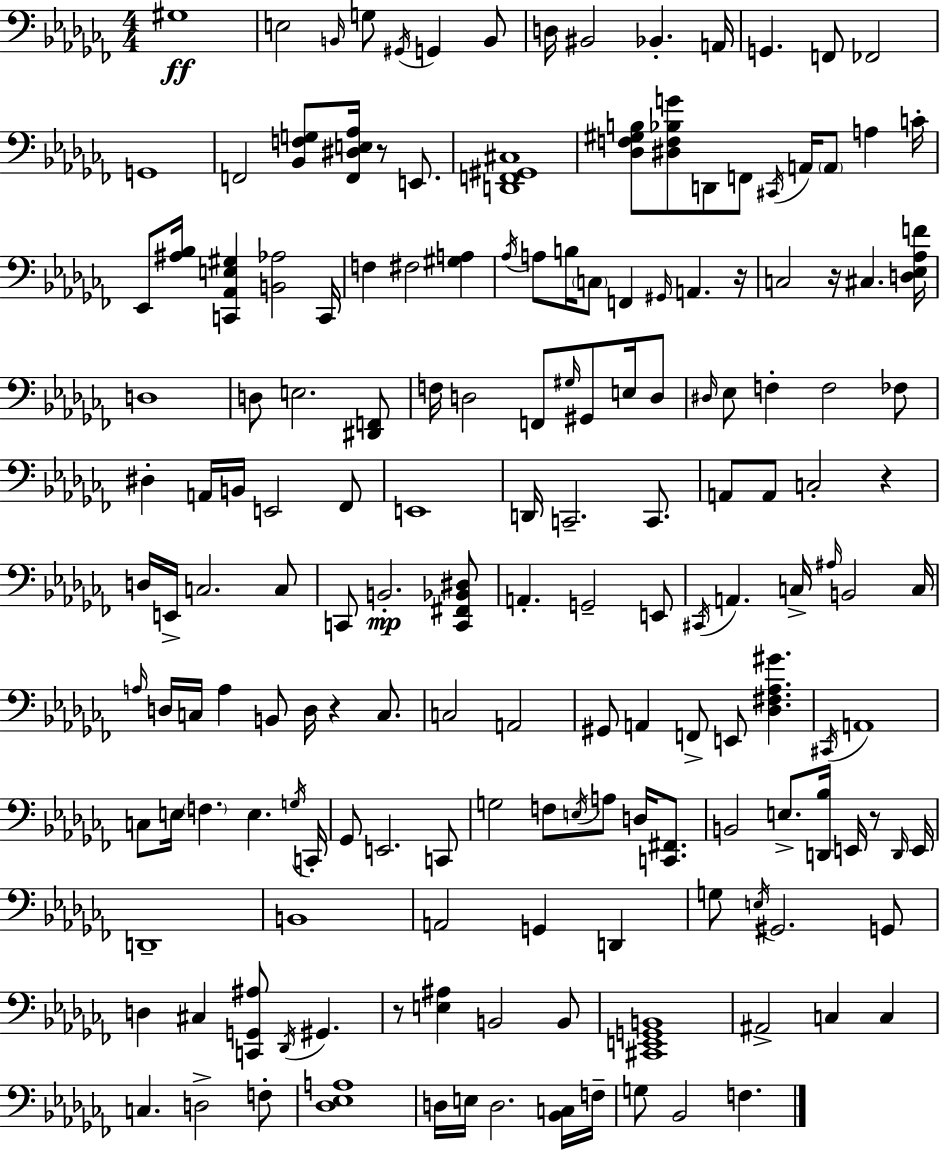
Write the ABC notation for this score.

X:1
T:
M:4/4
L:1/8
K:Abm clef=bass
!ff!^G,8 | =E,4 {=B,,/2} =G, {/^G,,/2} =G,,2 =B,, | =D,/2 ^B,,4 ._B,,3 =A,,/2 | =G,,3 =F,, _F,,4 |
=G,,8 | =F,,4 [B,,=F,=G,] [=F,,^D,=E,A,]/2 z =E,,3/2 | [=D,,=F,,^G,,^C,]8 | [D,=F,^G,=B,] [^D,=F,_B,=G] =D,, =F,, {/^C,,/2} =A,,/2 =A,, =A,2 .=C/2 |
E,, [^A,B,]/2 [=C,,_A,,=E,^G,]2 [=B,,_A,]4 =C,,/2 | =F,2 ^F,4 [^G,=A,]2 | {/A,/2} =A, =B,/2 =C, =F,,2 {^G,,/2} =A,,3 z/2 | =C,4 z/2 ^C,3 [=D,E,A,=F]/2 |
=D,8 | =D, =E,6 [^D,,=F,,] | =F,/2 =D,4 =F,, {^G,/2} ^G,, =E,/2 =D, | {^D,/2} E, .=F,2 =F,4 _F, |
.^D,2 =A,,/2 =B,,/2 =E,,4 F,, | =E,,8 | =D,,/2 !tenuto!=C,,6 =C,,3/2 | =A,, =A,, .=C,4 z2 |
=D,/2 !accent!=E,,/2 =C,6 =C, | =C,, !mp!.=B,,6 [=C,,^F,,_B,,^D,] | .=A,,3 !tenuto!=G,,4 =E,, | {/^C,,/2} =A,,3 !accent!=C,/2 {^A,/2} =B,,4 =C,/2 |
{=A,/2} =D,/2 =C,/2 =A,2 =B,, =D,/2 z2 =C,3/2 | =C,4 =A,,4 | ^G,, =A,,2 !accent!=F,, =E,, [D,^F,_A,^G]3 | {/^C,,/2} =A,,8 |
=C, =E,/2 =F,3 =E,3 {/=G,/2} .=C,,/2 | G,, =E,,6 =C,, | =G,4 =F, {/=E,/2} =A, =D,/2 [=C,,^F,,]3/2 | =B,,4 !accent!=E,3/2 [=D,,_B,]/2 =E,,/2 z {=D,,/2} =E,,/2 |
!tenuto!=D,,8 | =B,,8 | =A,,4 =G,,2 =D,,2 | =G, {/=E,/2} ^G,,6 =G,, |
=D,2 ^C,2 [=C,,=G,,^A,] {/_D,,/2} ^G,,3 | z [=E,^A,]2 =B,,4 =B,, | [^C,,=E,,=G,,=B,,]8 | !accent!^A,,4 =C,2 =C,2 |
=C,3 !accent!=D,4 .=F, | [D,E,=A,]8 | =D,/2 =E,/2 =D,6 [B,,=C,]/2 !tenuto!=F,/2 | =G, B,,4 =F,3 |]